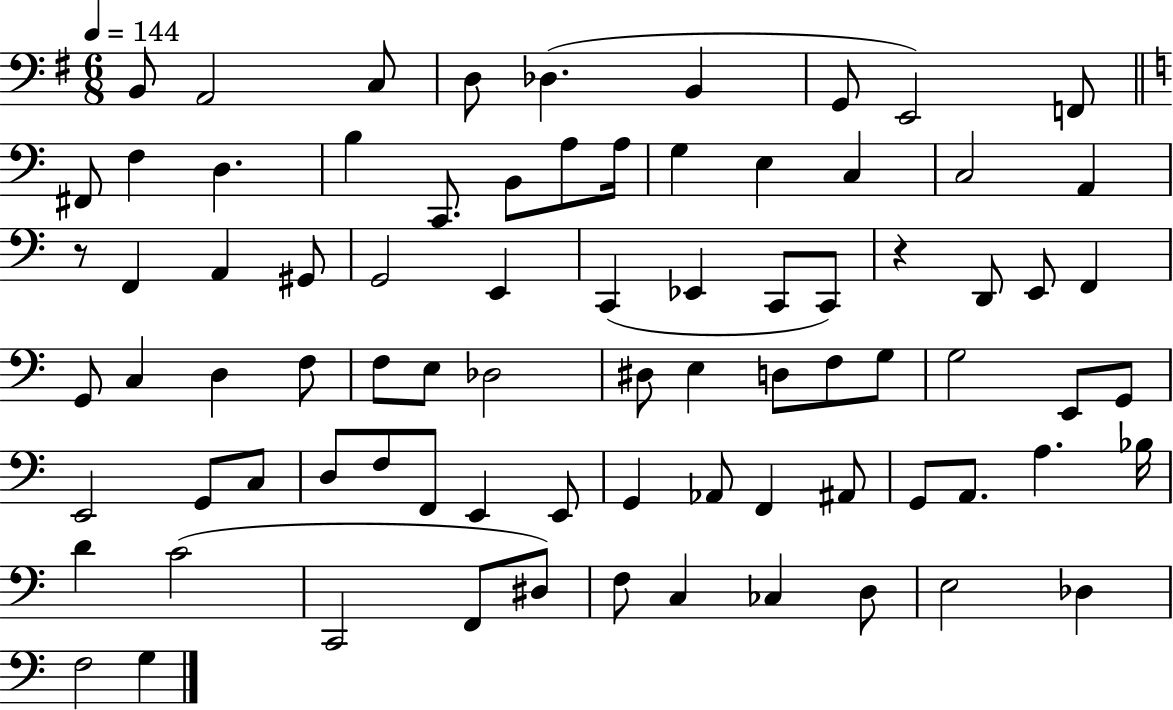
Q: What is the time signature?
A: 6/8